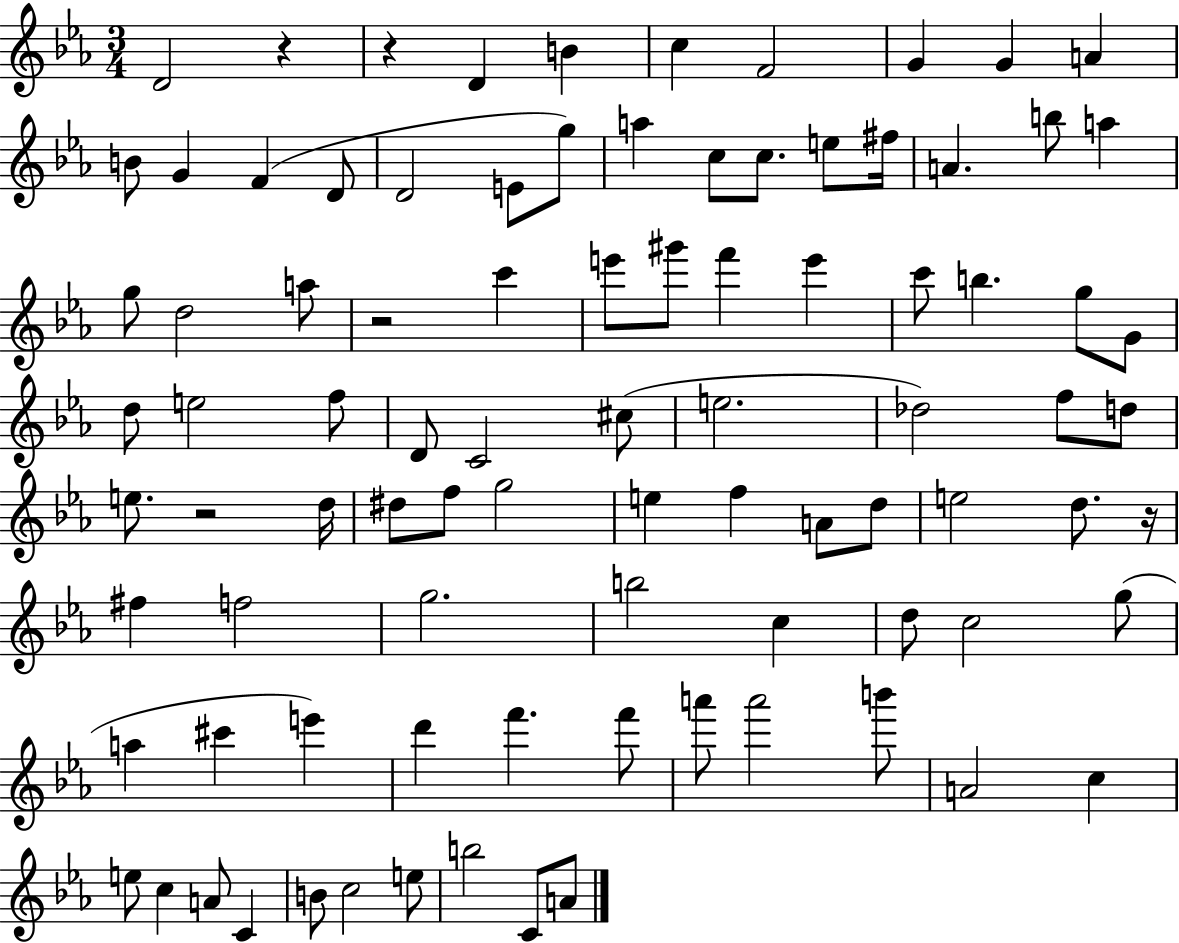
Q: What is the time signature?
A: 3/4